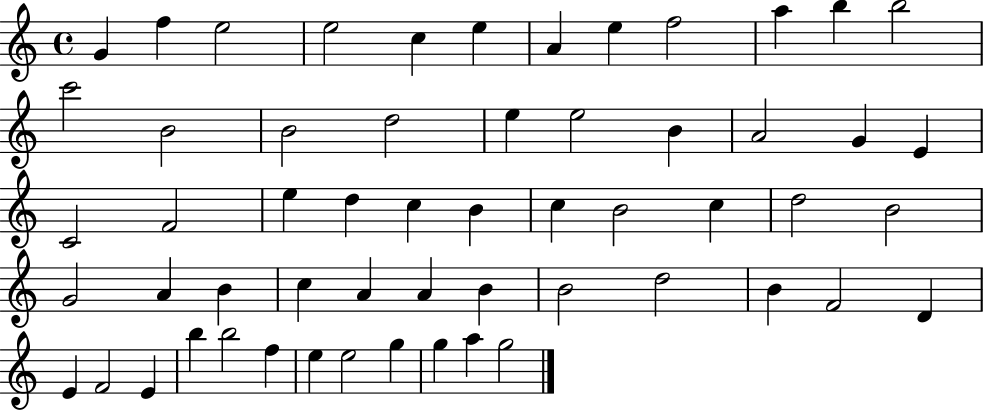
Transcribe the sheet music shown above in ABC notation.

X:1
T:
M:C
L:1/8
K:C
G2 f2 e4 | e4 c2 e2 | A2 e2 f4 | a2 b2 b4 |
c'4 B4 | B4 d4 | e2 e4 B2 | A4 G2 E2 |
C4 F4 | e2 d2 c2 B2 | c2 B4 c2 | d4 B4 |
G4 A2 B2 | c2 A2 A2 B2 | B4 d4 | B2 F4 D2 |
E2 F4 E2 | b2 b4 f2 | e2 e4 g2 | g2 a2 g4 |]